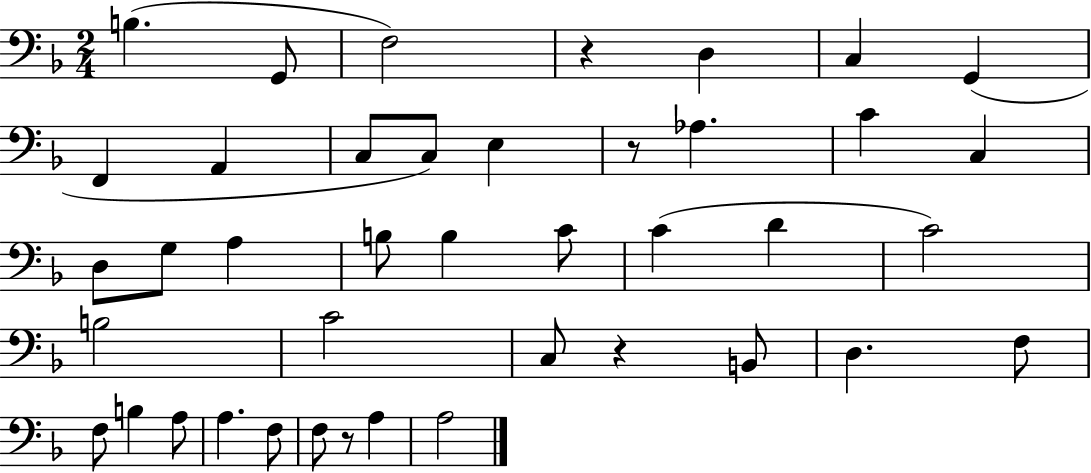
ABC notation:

X:1
T:
M:2/4
L:1/8
K:F clef=bass
(=B,3 G,, | F,4) | z2 D,2 | C,2 (G,,2 |
F,,2 A,,2 | C, C,) E,2 | z _A,3 | C2 C,2 |
D, G, A,2 | =B, =B,2 C | (C2 D2 | C4) |
=B,4 | C4 | C, z2 =B,, | D,3 F, |
F, =B,2 A, | A,3 F, | F, z A,2 | A,4 |]